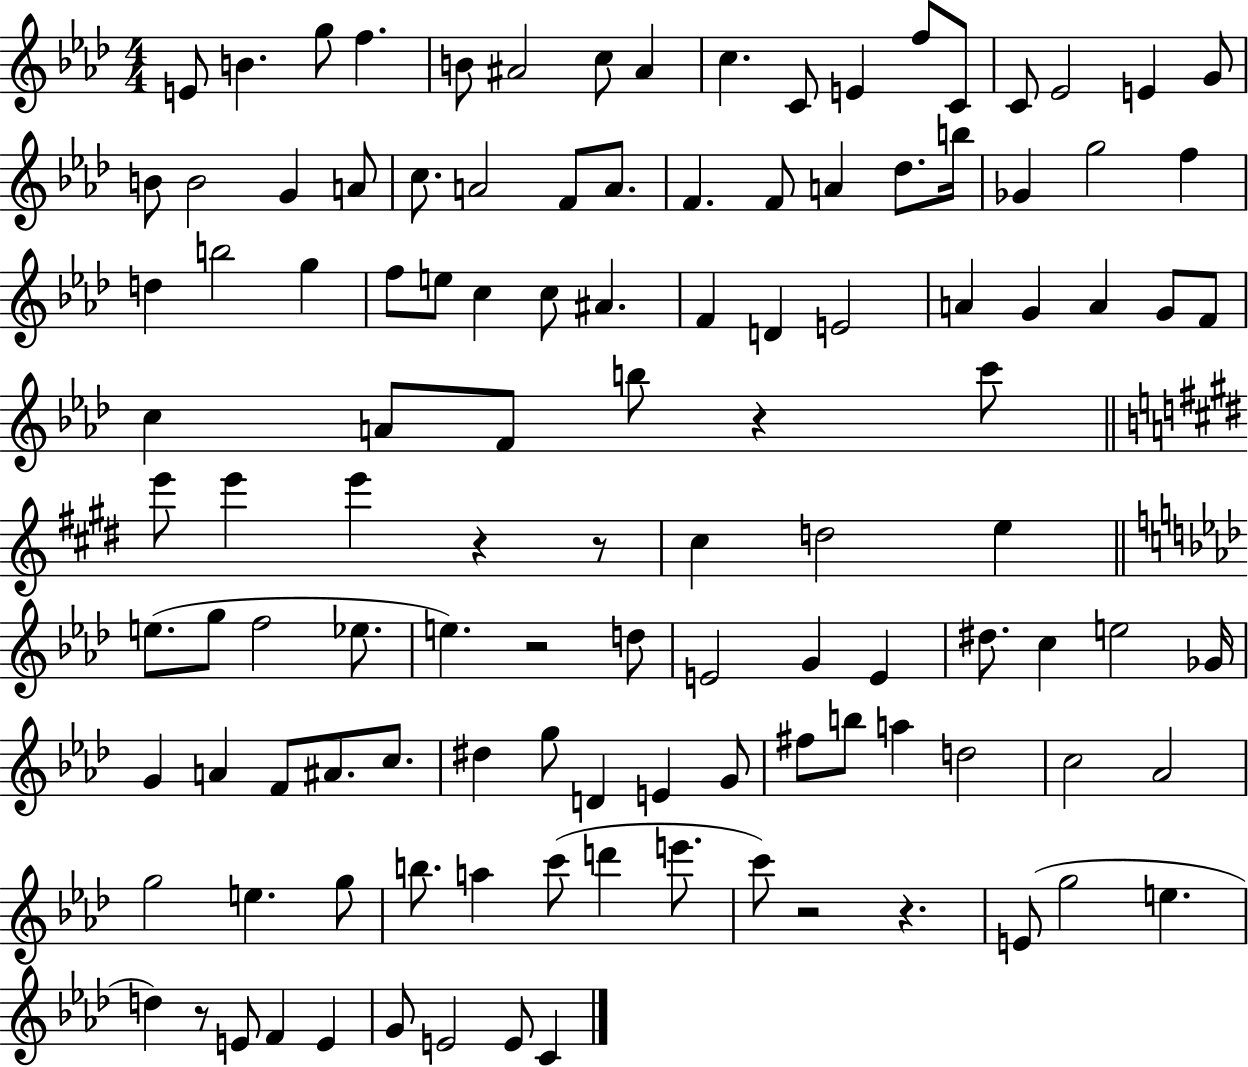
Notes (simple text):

E4/e B4/q. G5/e F5/q. B4/e A#4/h C5/e A#4/q C5/q. C4/e E4/q F5/e C4/e C4/e Eb4/h E4/q G4/e B4/e B4/h G4/q A4/e C5/e. A4/h F4/e A4/e. F4/q. F4/e A4/q Db5/e. B5/s Gb4/q G5/h F5/q D5/q B5/h G5/q F5/e E5/e C5/q C5/e A#4/q. F4/q D4/q E4/h A4/q G4/q A4/q G4/e F4/e C5/q A4/e F4/e B5/e R/q C6/e E6/e E6/q E6/q R/q R/e C#5/q D5/h E5/q E5/e. G5/e F5/h Eb5/e. E5/q. R/h D5/e E4/h G4/q E4/q D#5/e. C5/q E5/h Gb4/s G4/q A4/q F4/e A#4/e. C5/e. D#5/q G5/e D4/q E4/q G4/e F#5/e B5/e A5/q D5/h C5/h Ab4/h G5/h E5/q. G5/e B5/e. A5/q C6/e D6/q E6/e. C6/e R/h R/q. E4/e G5/h E5/q. D5/q R/e E4/e F4/q E4/q G4/e E4/h E4/e C4/q